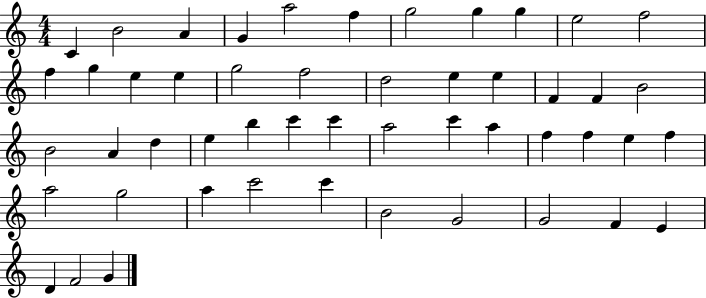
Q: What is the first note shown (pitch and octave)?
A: C4